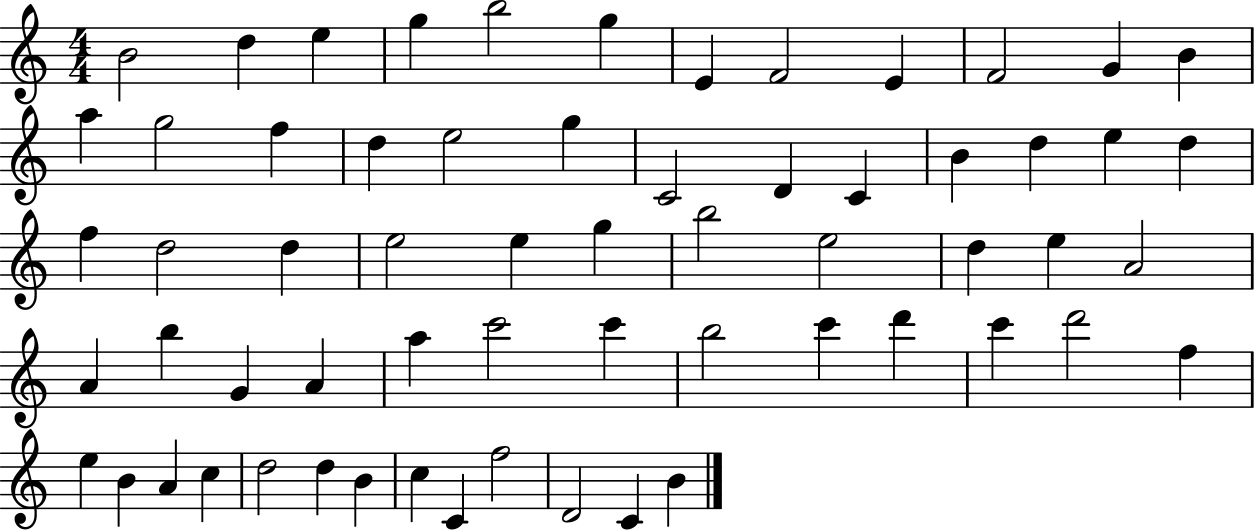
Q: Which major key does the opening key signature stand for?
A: C major